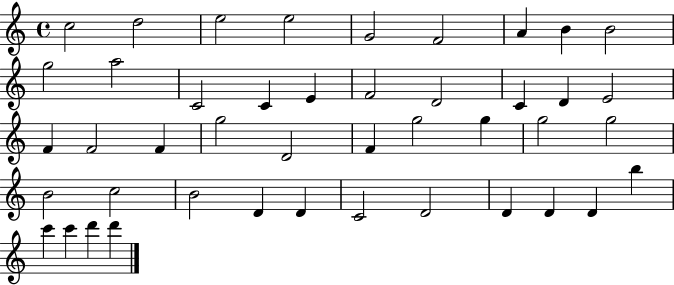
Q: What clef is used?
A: treble